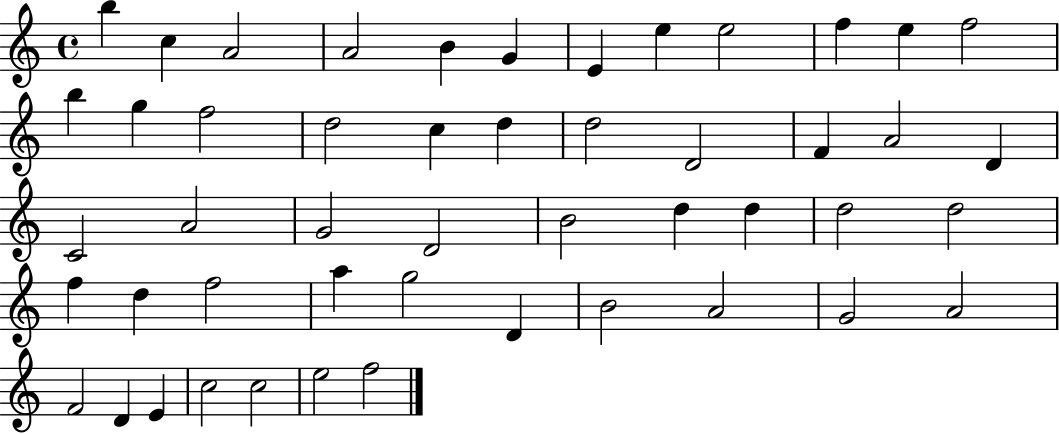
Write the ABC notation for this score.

X:1
T:
M:C
L:1/8
K:C
b2 c2 A4 | A4 B2 G2 | E2 e2 e4 | f2 e2 f4 |
b2 g2 f4 | d4 c2 d2 | d4 D4 | F2 A4 D2 |
C4 A4 | G4 D4 | B4 d2 d2 | d4 d4 |
f2 d2 f4 | a2 g4 D2 | B4 A4 | G4 A4 |
F4 D2 E2 | c4 c4 | e4 f4 |]